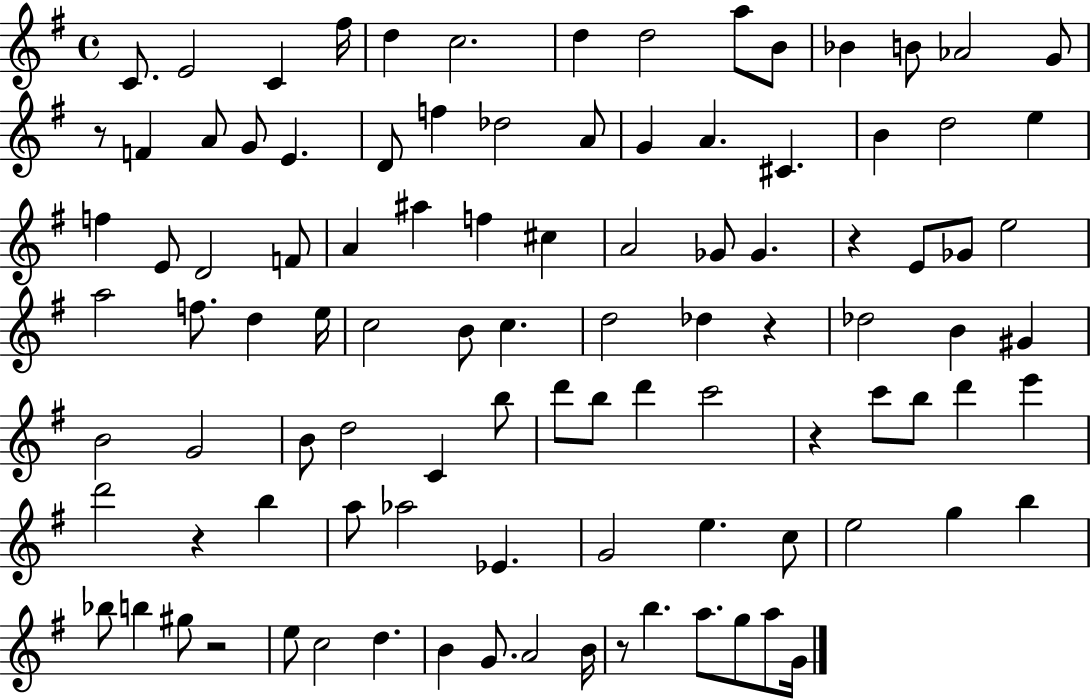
X:1
T:
M:C
L:1/8
K:G
C3/2 E4 C2 f/2 | d2 c6 | d2 d4 a B | _B2 =B _A4 G |
z =F2 A G E3 | D =f2 _d4 A | G2 A3 ^C3 | B2 d4 e2 |
=f2 E D4 =F | A2 ^a2 =f2 ^c2 | A4 _G _G3 | z2 E _G e4 |
a4 =f3/2 d2 e/2 | c4 B c3 | d4 _d2 z2 | _d4 B2 ^G2 |
B4 G4 | B d4 C2 b | d' b d'2 c'4 | z2 c' b d'2 e'2 |
d'4 z2 b2 | a _a4 _E3 | G4 e3 c | e4 g2 b2 |
_b =b2 ^g z4 | e c4 d3 | B2 G3/2 A4 B/2 | z b3 a3/2 g a G/2 |]